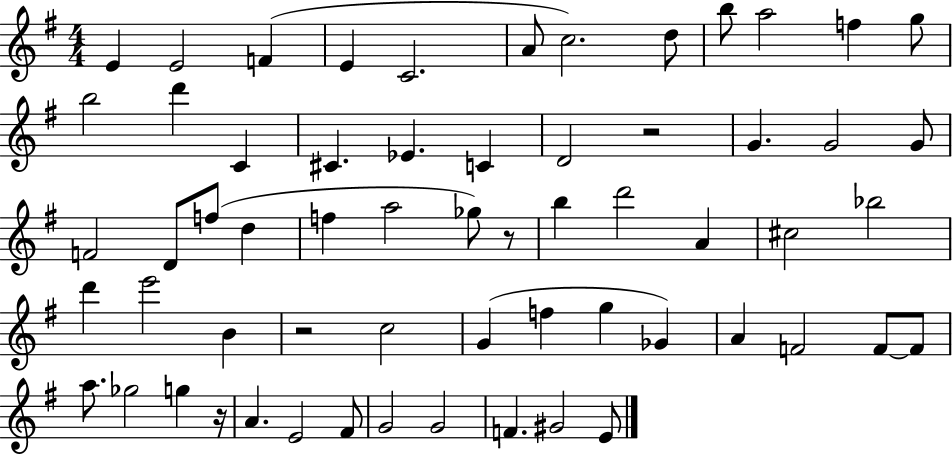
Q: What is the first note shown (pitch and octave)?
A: E4